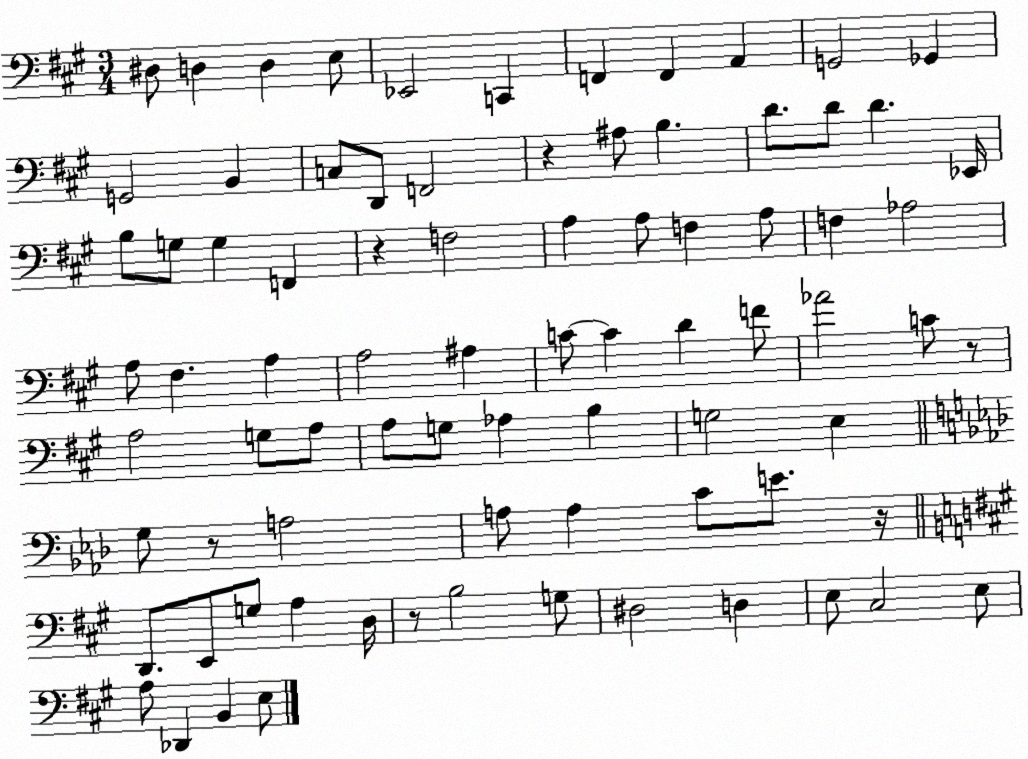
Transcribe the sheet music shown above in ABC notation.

X:1
T:
M:3/4
L:1/8
K:A clef=bass
^D, =D,2 =D,2 E, | _E,,4 =C,,2 | =F,,2 =F,,2 A,,2 | =G,,4 _G,,2 |
=G,,4 B,,2 | =C, D,, =F,,4 | z2 ^A, B,3 | D3/2 D D3 _E,,/2 |
B, =G, =G,2 =F,,2 | z2 =F,4 | A,2 A, =F,2 A, | =F,2 _A,4 |
A, F,3 A,2 | A,4 ^A,2 | =C- =C2 D2 =F | _A4 =C z |
A,4 =G, A, | A, =G, _A,2 B,2 | =G,4 E,2 ||
K:Fm clef=bass
G, z =A,4 | =A, =A,2 C =E3/2 z/2 ||
K:A clef=bass
D,,3/2 E,, =G, A,2 D,/2 | z B,4 =G, | ^D,4 =D,2 | E, C,4 E, |
A, _D,,2 B,,2 E, |]